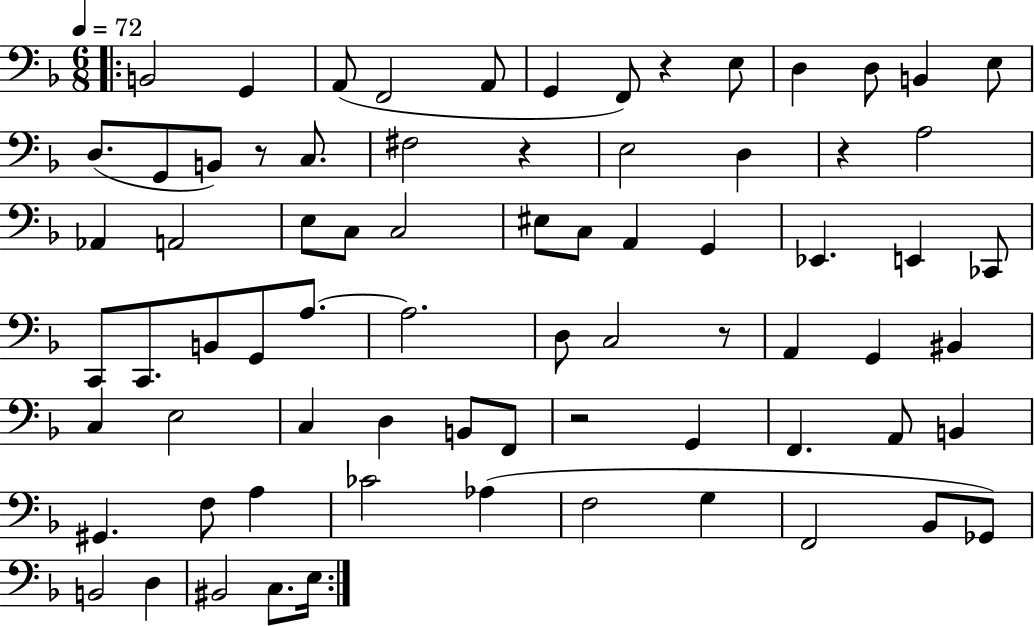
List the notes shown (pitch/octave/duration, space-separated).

B2/h G2/q A2/e F2/h A2/e G2/q F2/e R/q E3/e D3/q D3/e B2/q E3/e D3/e. G2/e B2/e R/e C3/e. F#3/h R/q E3/h D3/q R/q A3/h Ab2/q A2/h E3/e C3/e C3/h E#3/e C3/e A2/q G2/q Eb2/q. E2/q Cb2/e C2/e C2/e. B2/e G2/e A3/e. A3/h. D3/e C3/h R/e A2/q G2/q B#2/q C3/q E3/h C3/q D3/q B2/e F2/e R/h G2/q F2/q. A2/e B2/q G#2/q. F3/e A3/q Cb4/h Ab3/q F3/h G3/q F2/h Bb2/e Gb2/e B2/h D3/q B#2/h C3/e. E3/s